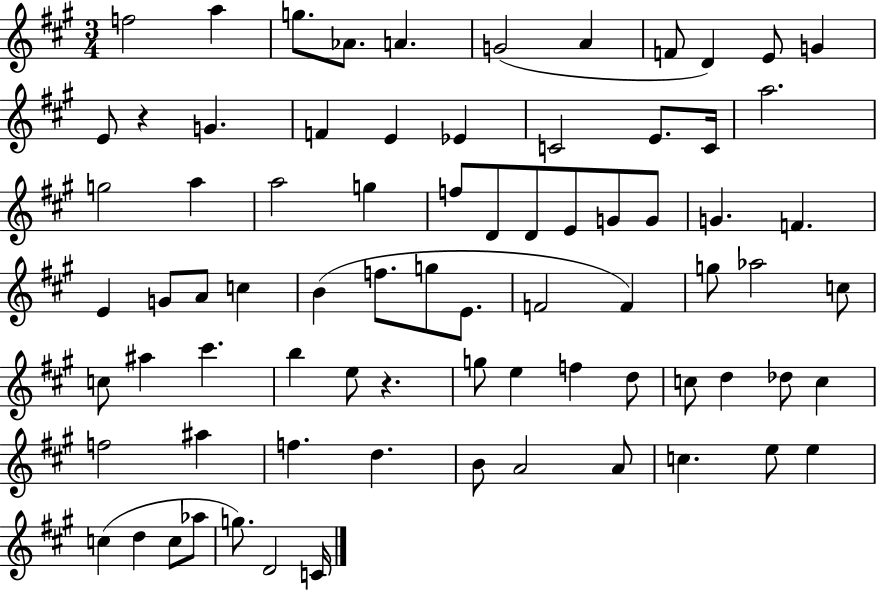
F5/h A5/q G5/e. Ab4/e. A4/q. G4/h A4/q F4/e D4/q E4/e G4/q E4/e R/q G4/q. F4/q E4/q Eb4/q C4/h E4/e. C4/s A5/h. G5/h A5/q A5/h G5/q F5/e D4/e D4/e E4/e G4/e G4/e G4/q. F4/q. E4/q G4/e A4/e C5/q B4/q F5/e. G5/e E4/e. F4/h F4/q G5/e Ab5/h C5/e C5/e A#5/q C#6/q. B5/q E5/e R/q. G5/e E5/q F5/q D5/e C5/e D5/q Db5/e C5/q F5/h A#5/q F5/q. D5/q. B4/e A4/h A4/e C5/q. E5/e E5/q C5/q D5/q C5/e Ab5/e G5/e. D4/h C4/s